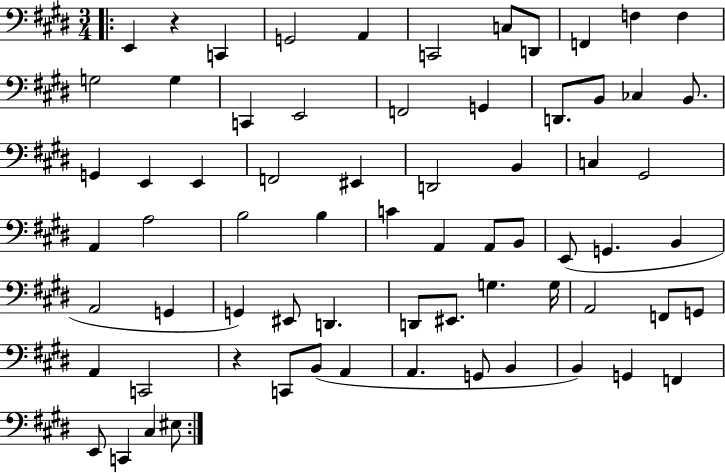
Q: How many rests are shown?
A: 2